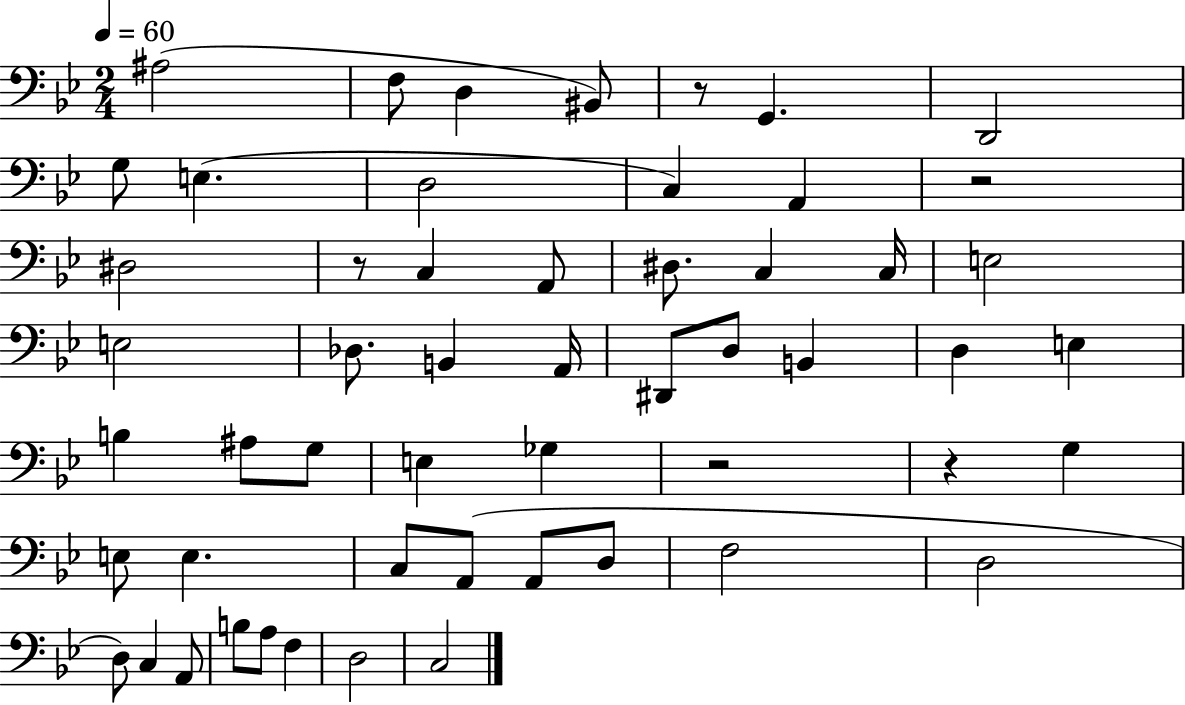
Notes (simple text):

A#3/h F3/e D3/q B#2/e R/e G2/q. D2/h G3/e E3/q. D3/h C3/q A2/q R/h D#3/h R/e C3/q A2/e D#3/e. C3/q C3/s E3/h E3/h Db3/e. B2/q A2/s D#2/e D3/e B2/q D3/q E3/q B3/q A#3/e G3/e E3/q Gb3/q R/h R/q G3/q E3/e E3/q. C3/e A2/e A2/e D3/e F3/h D3/h D3/e C3/q A2/e B3/e A3/e F3/q D3/h C3/h